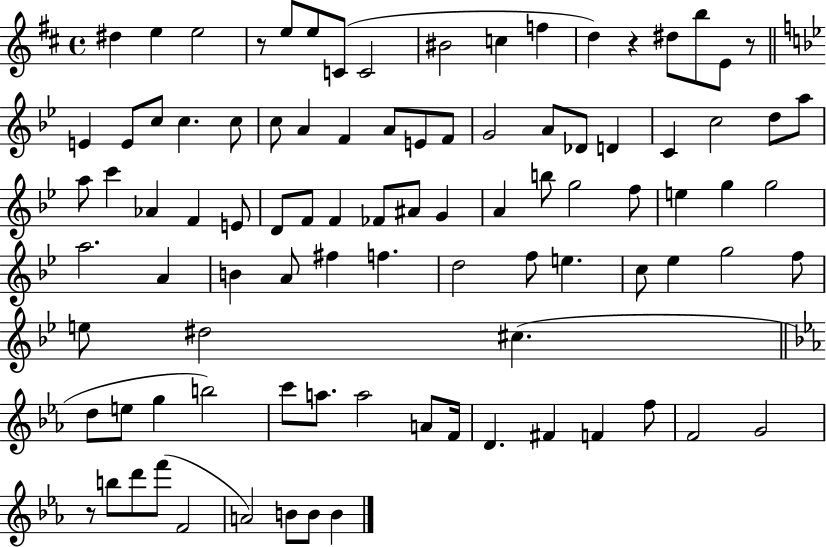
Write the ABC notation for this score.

X:1
T:
M:C
L:1/8
K:D
^d2 e2 e4 | z e e (=C =C4 | ^B4 =c2 =f2 | d2) z2 ^d b E z ||
K:Bb
=E2 =E c c3 c | c A2 F2 A =E F | G4 A _D =D2 | C2 c4 d a |
a c'2 _A2 F2 =E | D F F2 _F ^A G2 | A2 =b g4 f | =e2 g2 g4 |
a6 A2 | =B2 A ^f2 =f3 | d4 f =e3 | c e2 g4 f |
=e ^d4 (^c3 ||
K:Eb
d =e g2 =b4) | c' =a3/2 =a4 =A F/2 | D3 ^F2 =F2 =f | F4 G4 |
z =b d' (f' F4 | =A4) =B =B =B2 |]